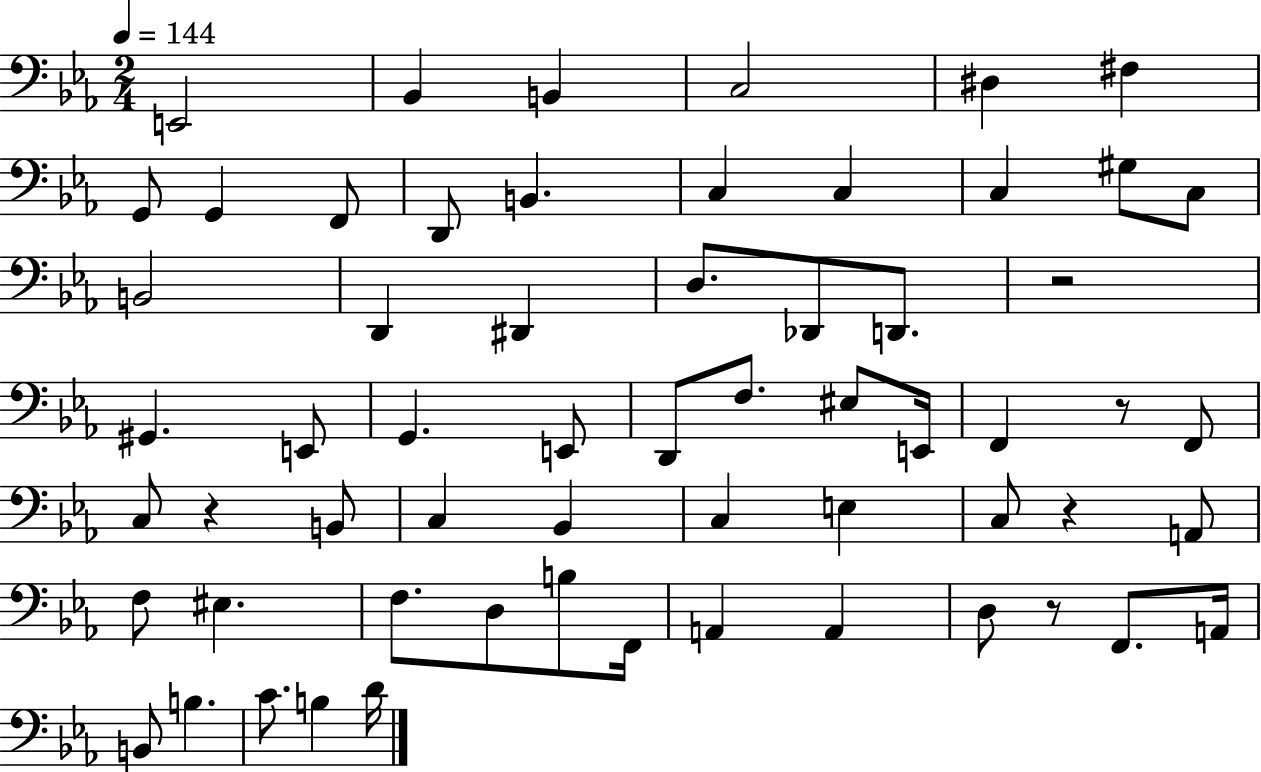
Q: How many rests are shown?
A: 5